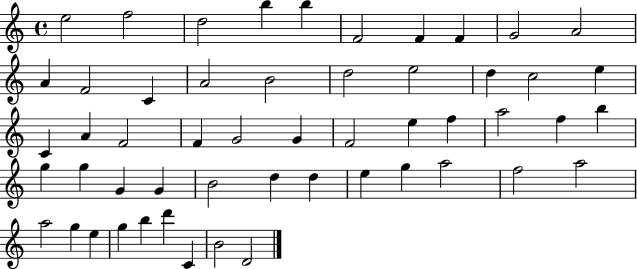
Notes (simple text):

E5/h F5/h D5/h B5/q B5/q F4/h F4/q F4/q G4/h A4/h A4/q F4/h C4/q A4/h B4/h D5/h E5/h D5/q C5/h E5/q C4/q A4/q F4/h F4/q G4/h G4/q F4/h E5/q F5/q A5/h F5/q B5/q G5/q G5/q G4/q G4/q B4/h D5/q D5/q E5/q G5/q A5/h F5/h A5/h A5/h G5/q E5/q G5/q B5/q D6/q C4/q B4/h D4/h